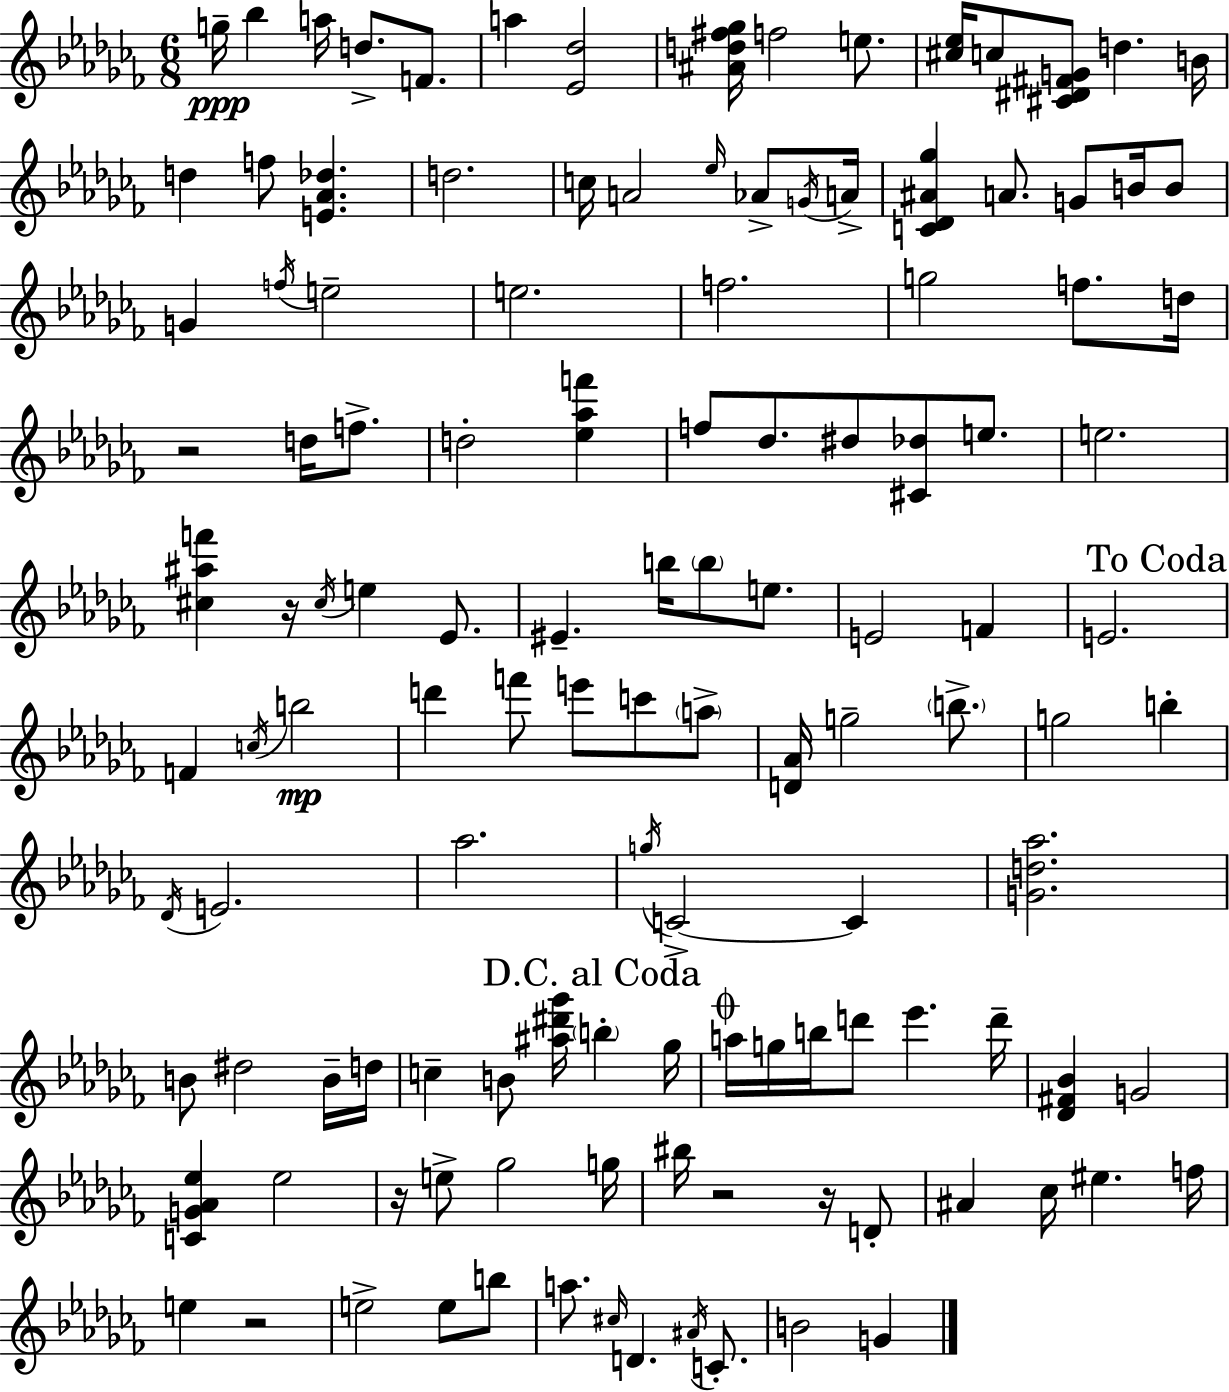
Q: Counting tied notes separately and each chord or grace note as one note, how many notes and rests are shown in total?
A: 124